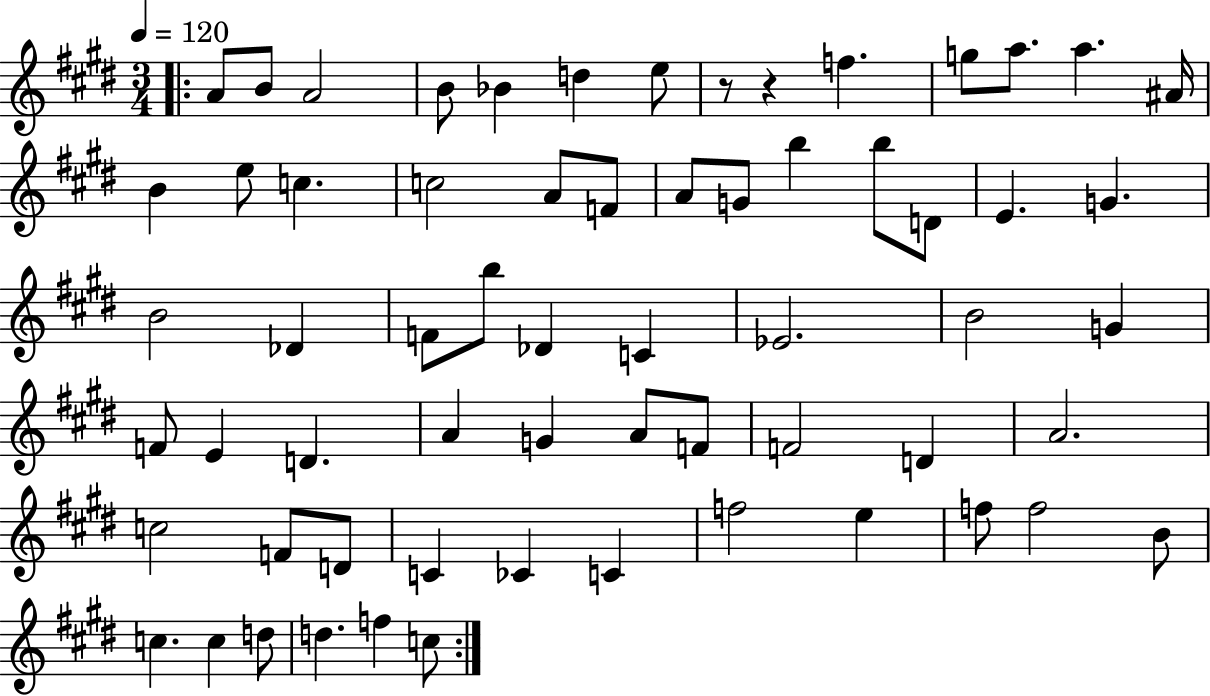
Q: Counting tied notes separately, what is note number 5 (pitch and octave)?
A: Bb4